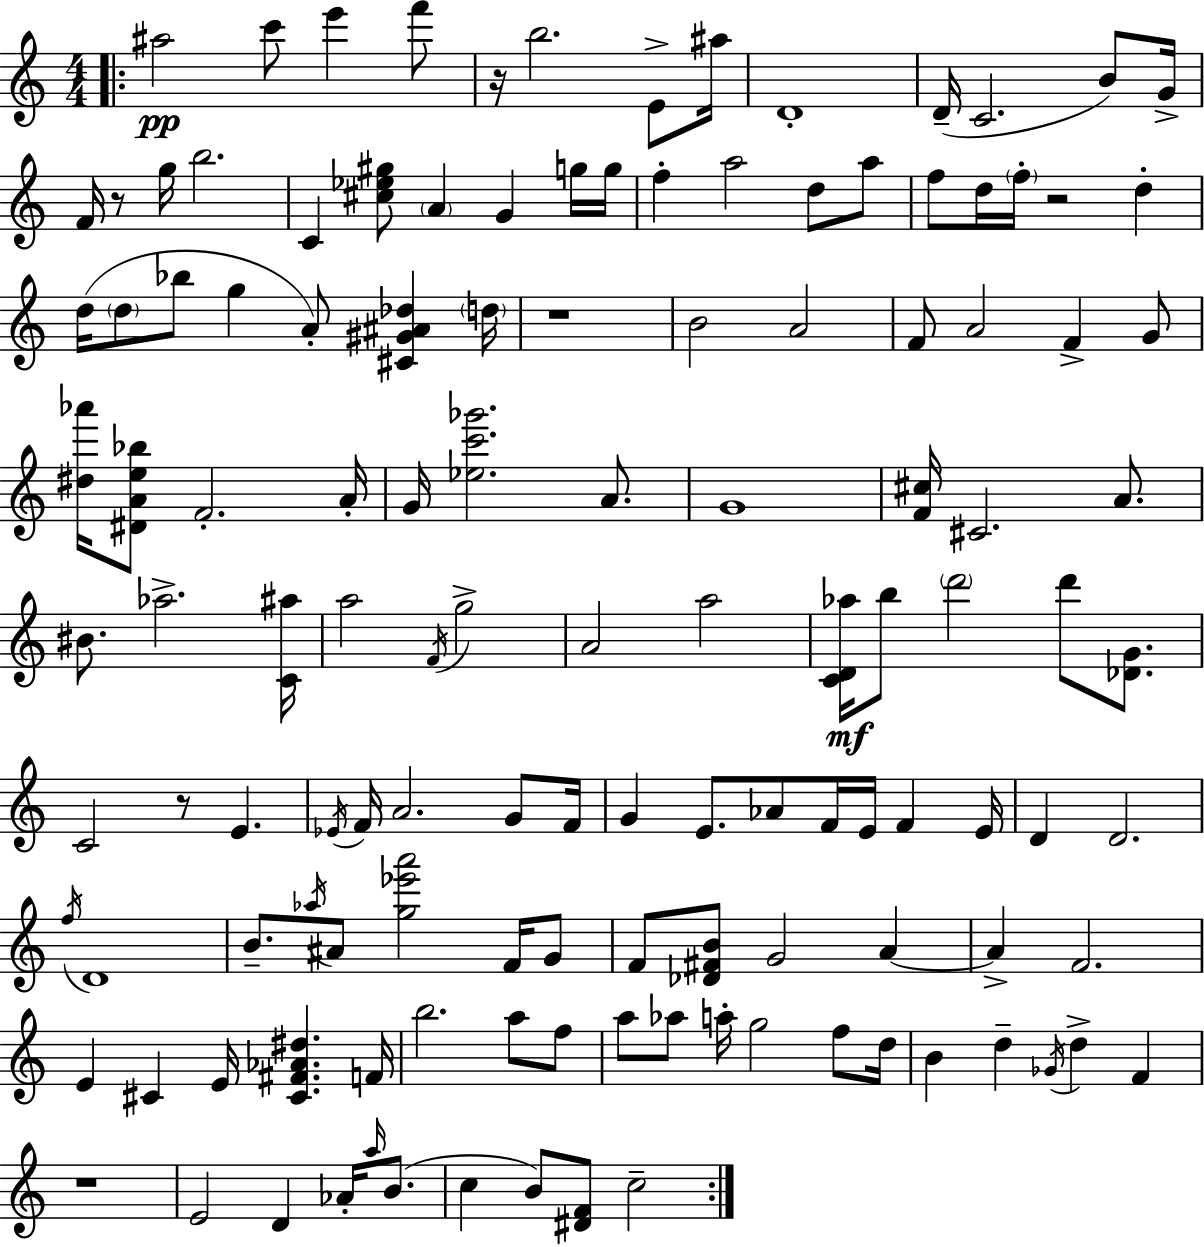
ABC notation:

X:1
T:
M:4/4
L:1/8
K:Am
|: !pp!^a4 c' e'2 f' | z/2 b6 !accent!E ^a/2 | .D8 | (!tenuto!D/2 C6 B) !accent!G/2 |
F/2 z g/2 b6 | C2 [^c_e^g] A2 =G2 =g/2 =g/2 | .f2 a4 d a | f d/2 .f/2 z4 .d2 |
(d/2 d _b g2 .A) [^C^G^A_d]2 =d/2 | z8 | B4 A4 | F A4 !accent!F2 G |
[^d_a']/2 [^D=Ae_b] .F6 .=A/2 | G/2 [_ec'_g']6 A3/2 | G8 | [F^c]/2 ^C6 A3/2 |
^B3/2 !accent!_a6 [C^a]/2 | a4 {/F/2} !accent!g4 | A4 a4 | !mf![CD_a]/2 b d'4 d' [_DG]3/2 |
C4 z E3 | {/_E/2} F/2 A6 G F/2 | G2 E3/2 _A F/2 E/2 F2 E/2 | D2 D6 |
{/f/2} D8 | !tenuto!B3/2 {/_a/2} ^A [g_e'=a']4 F/2 G | F [_D^FB] G4 A2- | !accent!A2 F6 |
E2 ^C2 E/2 [^C^F_A^d]3 =F/2 | b6 a f | a _a .=a/2 g4 f d/2 | B2 !tenuto!d2 {/_G/2} !accent!d2 F2 |
z8 | E4 D2 ._A/2 {=a/2} (B3/2 | c2 B) [^DF] !tenuto!c4 :|